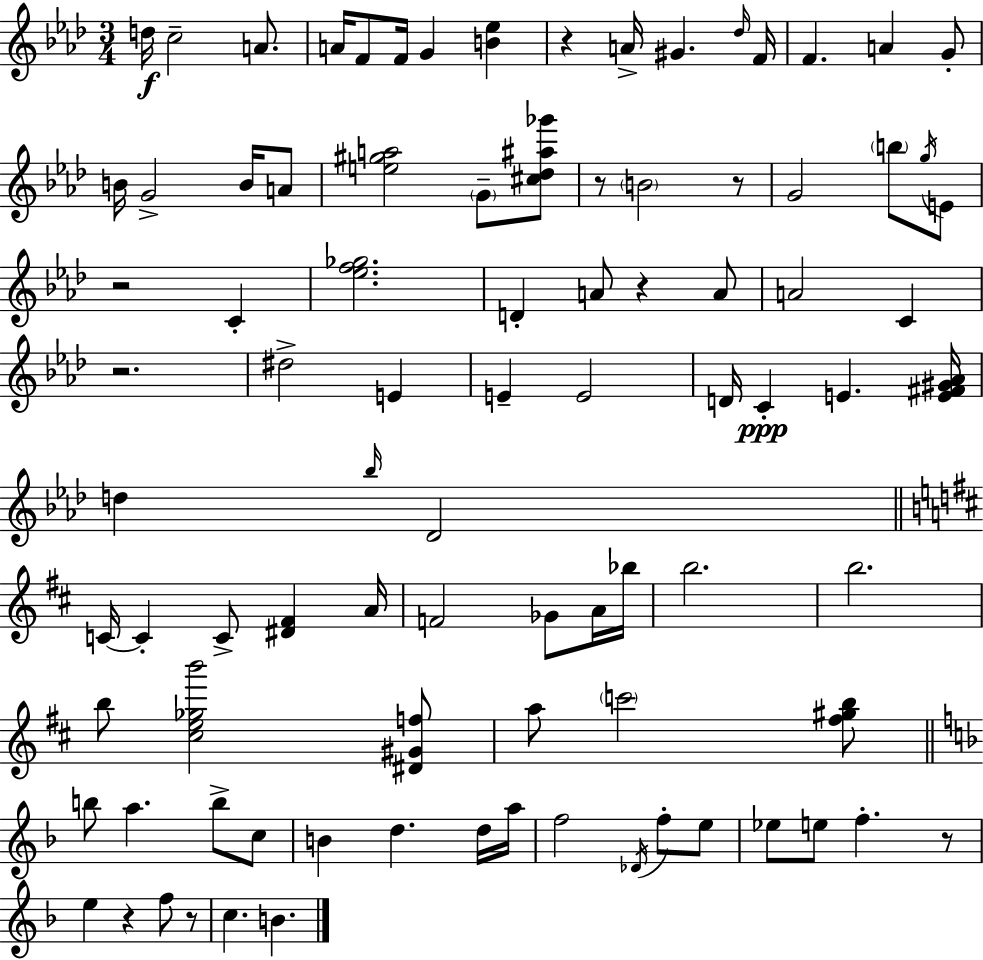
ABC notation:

X:1
T:
M:3/4
L:1/8
K:Fm
!f!=d/2 !tenuto!c4 =A3/2 | =A/2 F F/2 G2 [=Be]2 | z2 !accent!=A/2 ^G3 {d/2} F/2 | F3 =A2 .G |
=B/2 !accent!G4 =B/2 =A | [=e^g=a]4 !tenuto!=G [^cd^a_g'] | z =B4 z | G4 =b {/g/2} =E |
z4 .C2 | [ef_g]6 | .=D2 =A z2 =A | =A4 C2 |
z6 | !accent!^d4 =E2 | !tenuto!=E2 =E4 | =D/2 !ppp!.C2 =E3 [=E^F^GA]/2 |
=d2 {b/2} _D4 ||
K:D
=C/2- .=C2 !accent!=C [^DF]2 A/2 | =F4 _G A/2 _b/2 | b6 | b6 |
b [ce_gb']4 [^D^G=f] | a =c'4 [f^gb] ||
K:F
=b a3 !accent!=b c | =B2 d3 d/2 a/2 | f4 {/_D/2} .f e | _e =e .f3 z |
e2 z2 f z | c3 =B3 |]